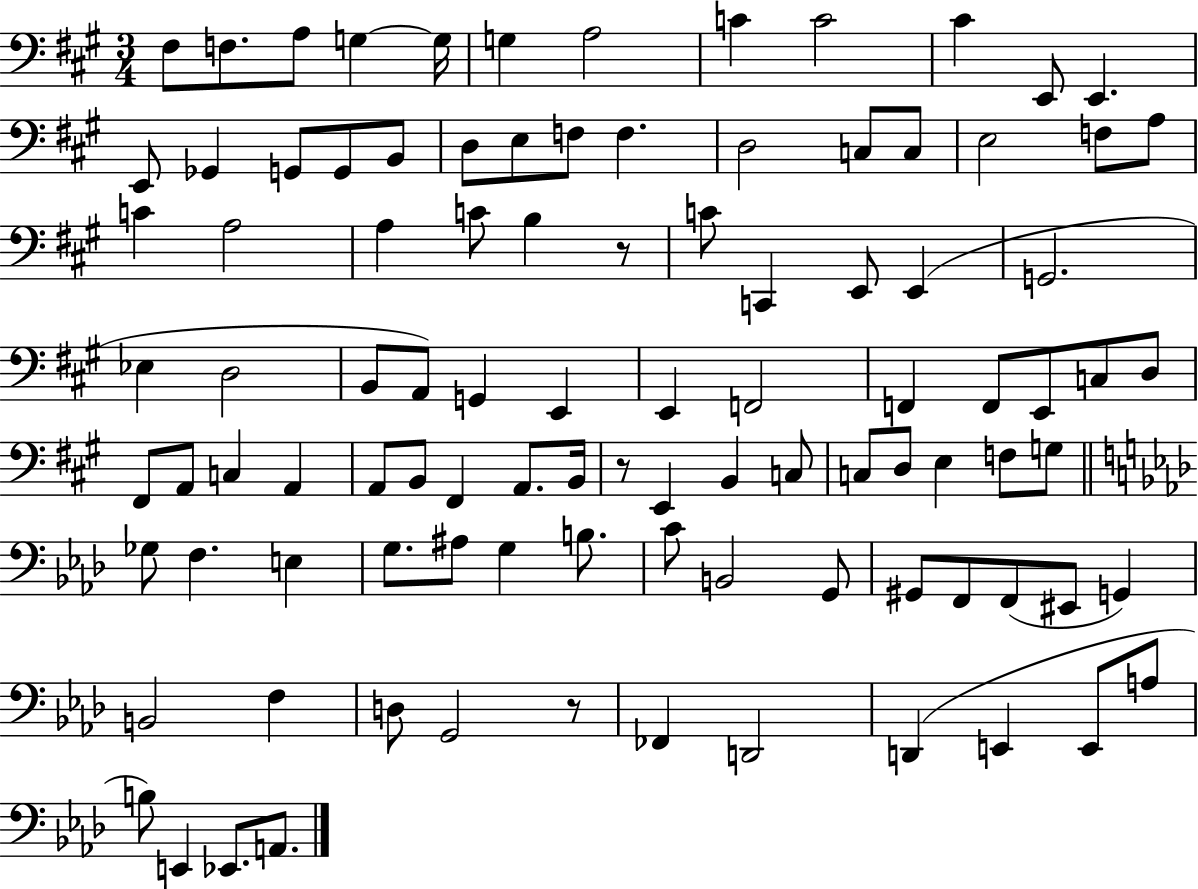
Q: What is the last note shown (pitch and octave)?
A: A2